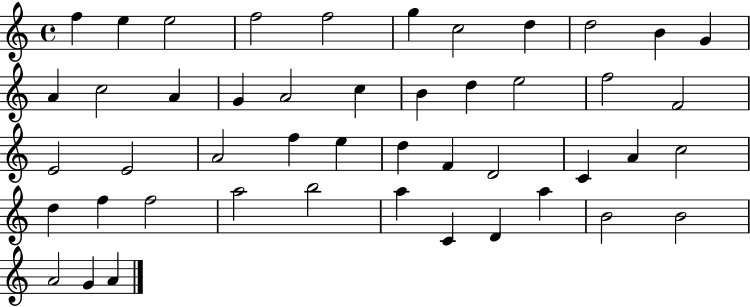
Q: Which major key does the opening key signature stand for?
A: C major